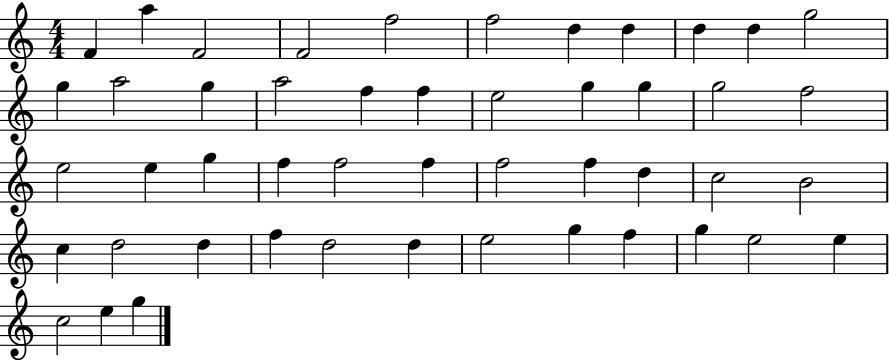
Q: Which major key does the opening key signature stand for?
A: C major